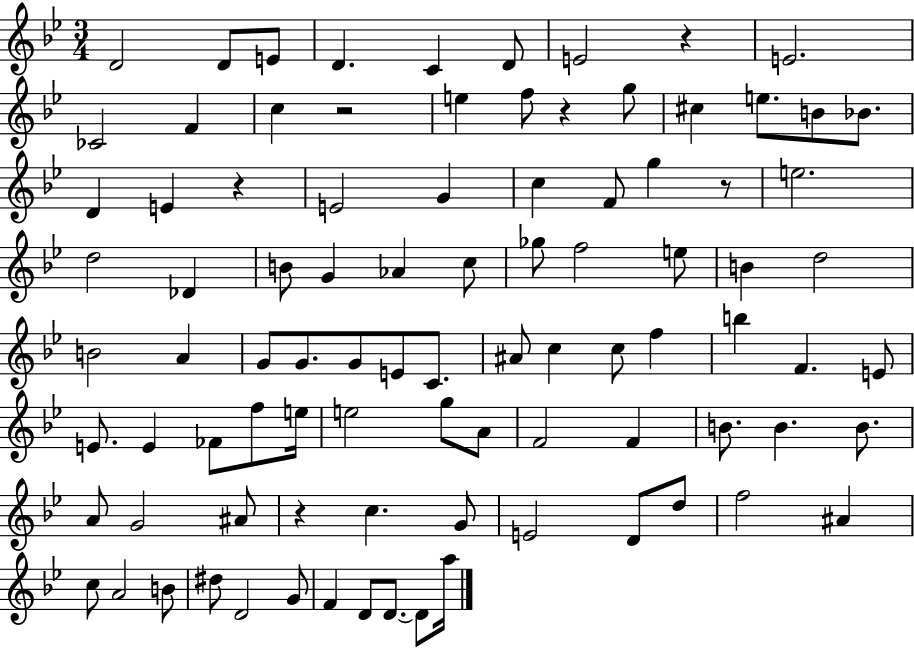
{
  \clef treble
  \numericTimeSignature
  \time 3/4
  \key bes \major
  d'2 d'8 e'8 | d'4. c'4 d'8 | e'2 r4 | e'2. | \break ces'2 f'4 | c''4 r2 | e''4 f''8 r4 g''8 | cis''4 e''8. b'8 bes'8. | \break d'4 e'4 r4 | e'2 g'4 | c''4 f'8 g''4 r8 | e''2. | \break d''2 des'4 | b'8 g'4 aes'4 c''8 | ges''8 f''2 e''8 | b'4 d''2 | \break b'2 a'4 | g'8 g'8. g'8 e'8 c'8. | ais'8 c''4 c''8 f''4 | b''4 f'4. e'8 | \break e'8. e'4 fes'8 f''8 e''16 | e''2 g''8 a'8 | f'2 f'4 | b'8. b'4. b'8. | \break a'8 g'2 ais'8 | r4 c''4. g'8 | e'2 d'8 d''8 | f''2 ais'4 | \break c''8 a'2 b'8 | dis''8 d'2 g'8 | f'4 d'8 d'8.~ d'8 a''16 | \bar "|."
}